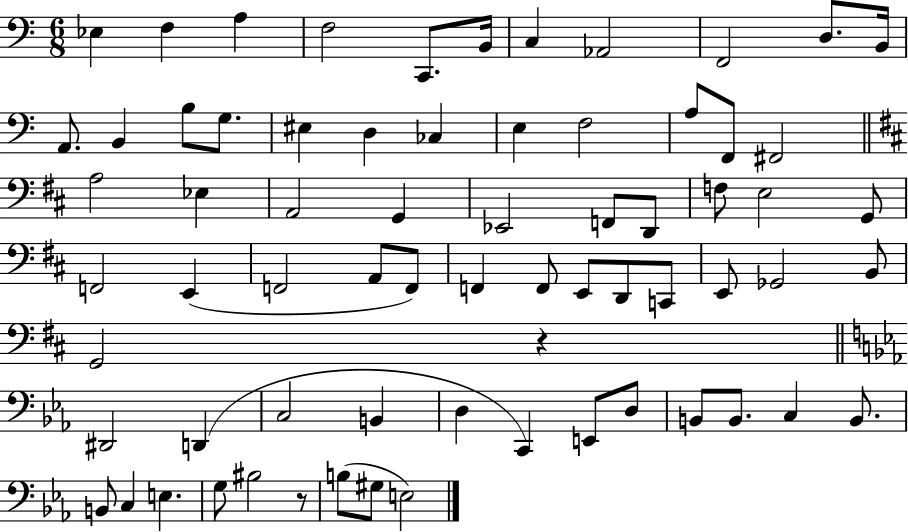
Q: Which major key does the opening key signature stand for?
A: C major